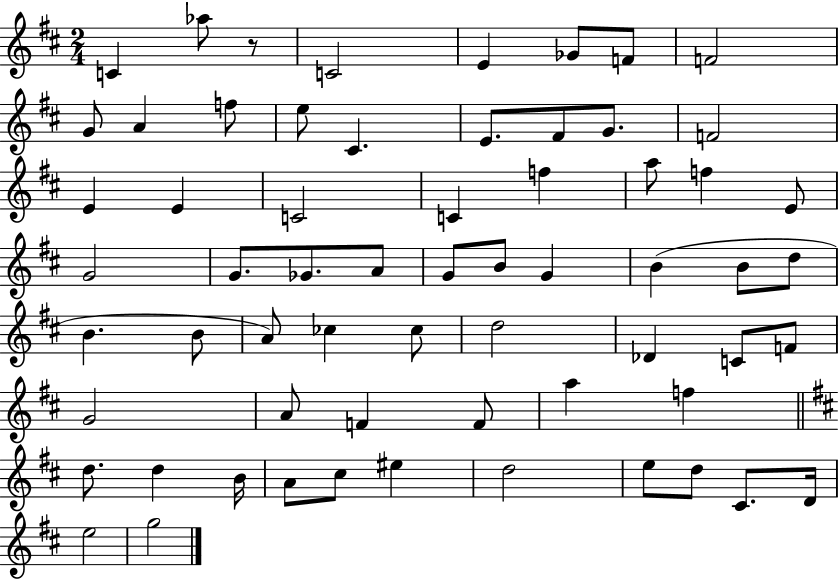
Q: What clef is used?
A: treble